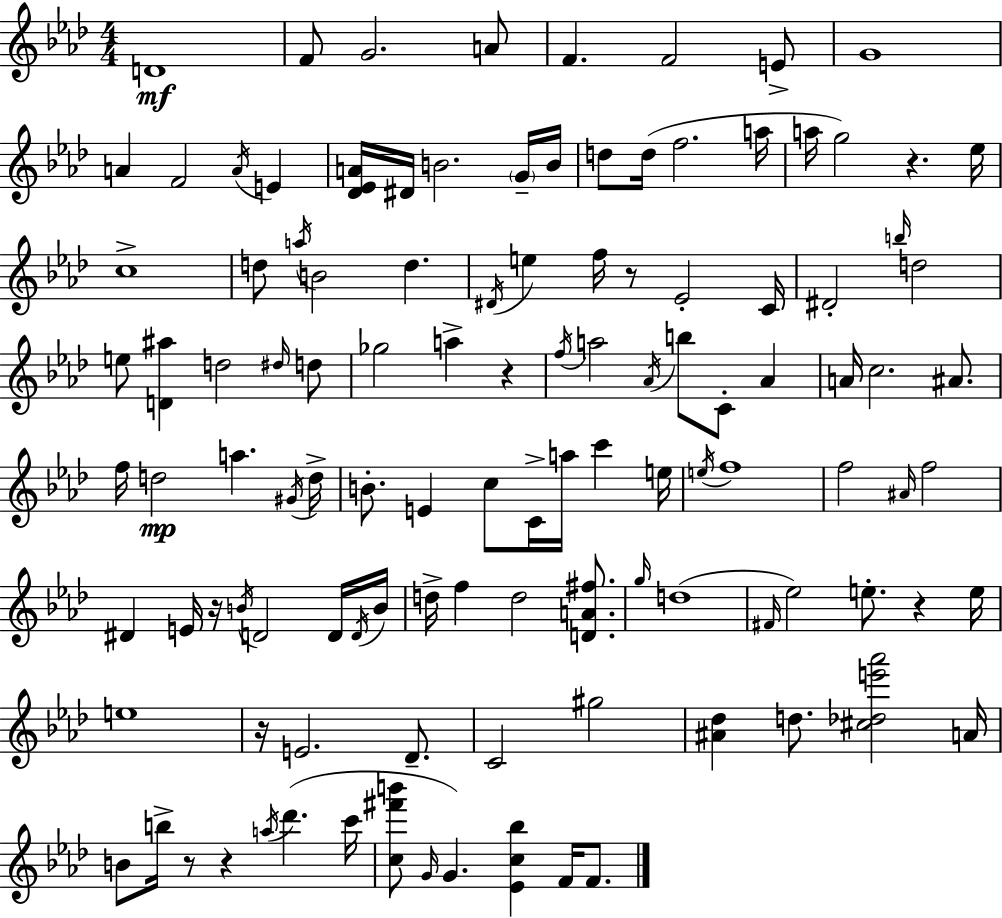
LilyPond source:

{
  \clef treble
  \numericTimeSignature
  \time 4/4
  \key f \minor
  d'1\mf | f'8 g'2. a'8 | f'4. f'2 e'8-> | g'1 | \break a'4 f'2 \acciaccatura { a'16 } e'4 | <des' ees' a'>16 dis'16 b'2. \parenthesize g'16-- b'16 | d''8 d''16( f''2. a''16 | a''16 g''2) r4. ees''16 | \break c''1-> | d''8 \acciaccatura { a''16 } b'2 d''4. | \acciaccatura { dis'16 } e''4 f''16 r8 ees'2-. c'16 | dis'2-. \grace { b''16 } d''2 | \break e''8 <d' ais''>4 d''2 \grace { dis''16 } d''8 | ges''2 a''4-> r4 | \acciaccatura { f''16 } a''2 \acciaccatura { aes'16 } b''8 c'8-. aes'4 | a'16 c''2. ais'8. | \break f''16 d''2\mp a''4. \acciaccatura { gis'16 } d''16-> | b'8.-. e'4 c''8 c'16-> a''16 c'''4 e''16 | \acciaccatura { e''16 } f''1 | f''2 \grace { ais'16 } f''2 | \break dis'4 e'16 r16 \acciaccatura { b'16 } d'2 d'16 \acciaccatura { d'16 } b'16 | d''16-> f''4 d''2 <d' a' fis''>8. | \grace { g''16 }( d''1 | \grace { fis'16 } ees''2) e''8.-. r4 e''16 | \break e''1 | r16 e'2. des'8.-- | c'2 gis''2 | <ais' des''>4 d''8. <cis'' des'' e''' aes'''>2 a'16 | \break b'8 b''16-> r8 r4 \acciaccatura { a''16 }( des'''4. c'''16 | <c'' fis''' b'''>8 \grace { g'16 } g'4.) <ees' c'' bes''>4 f'16 f'8. | \bar "|."
}